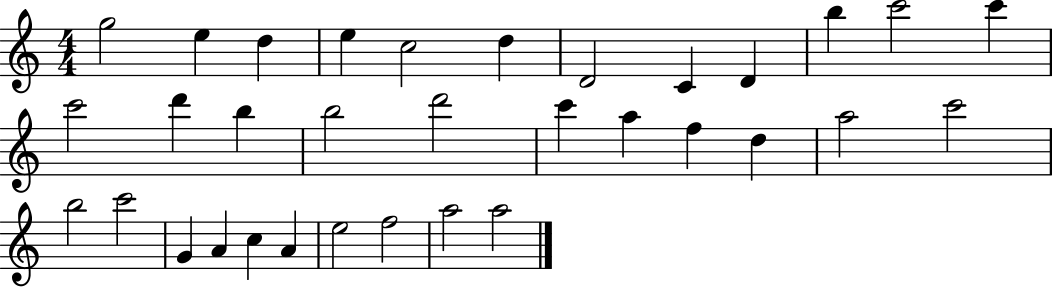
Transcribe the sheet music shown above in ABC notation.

X:1
T:
M:4/4
L:1/8
K:C
g4 e2 d2 | e2 c4 d2 | D4 C2 D2 | b2 c'4 c'2 |
c'4 d'2 b2 | b4 d'4 | c'2 a2 f2 d2 | a4 c'4 |
b4 c'4 | G2 A2 c2 A2 | e4 f4 | a4 a4 |]